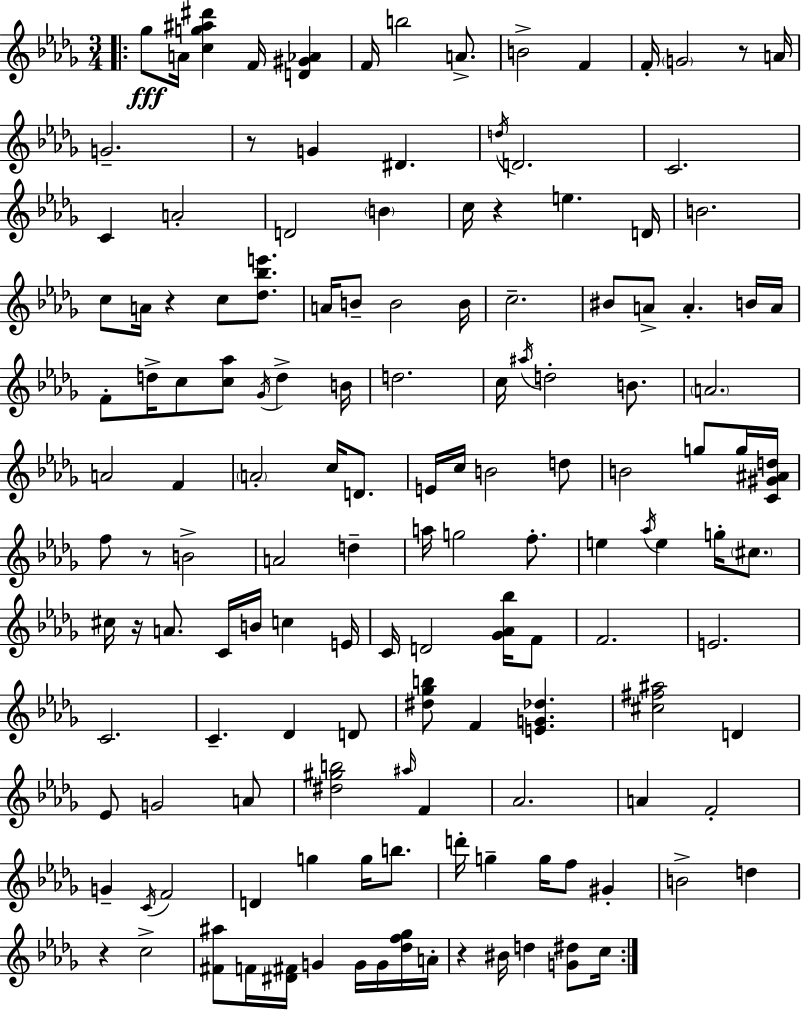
X:1
T:
M:3/4
L:1/8
K:Bbm
|: !fff!g =A/2 [c=g^a^d']2 F/2 [=D^G_A]2 | F/2 =b4 !accent!=A3/2 | !accent!=B4 F2 | .F/2 =G4 z =A/2 |
!tenuto!=G6 | z =G2 ^D3 | {/=d/2} =D6 | C6 |
C2 .=A4 | =D4 =B2 | c/2 z2 =e3 =D/2 | =B6 |
c =A/2 z2 c [db=e']3/2 | =A/2 !tenuto!=B =B4 =B/2 | !tenuto!c6 | ^B !accent!=A .=A3 =B/2 =A/2 |
.F !accent!=d/2 c [ca] {/G/2} !accent!=d2 =B/2 | =d6 | c/2 {/^a/2} .=d4 =B3/2 | =A6 |
=A4 F2 | .=A4 c/2 =D3/2 | =E/2 c/2 =B4 =d | =B4 =g =g/2 [C^G^A=d]/2 |
f z !accent!=B4 | =A4 !tenuto!=d2 | =a/2 =g4 .f3/2 | =e2 {/a/2} =e2 .=g/2 ^c3/2 |
^c/2 z/2 =A3/2 =C/2 =B/2 =c2 =E/2 | C/2 =D4 [GAb]/2 F | F6 | =E6 |
C6 | !tenuto!C3 D2 =D | [^dg=b] F2 [=E=G_d]3 | [^c^f^a]4 =D2 |
E =G4 =A | [^d^g=b]4 {^a/2} F2 | A6 | =A2 .F4 |
!tenuto!=G2 {/C/2} F4 | =D2 =g2 =g/2 =b3/2 | .=d'/2 !tenuto!=g2 =g/2 f .^G2 | !accent!=B4 =d2 |
z2 !accent!c4 | [^F^a] =F/2 [^D^F]/2 =G2 =G/2 =G/2 [_d=f_g]/2 .=A/2 | z2 ^B/2 =d2 [=G^d] c/2 :|